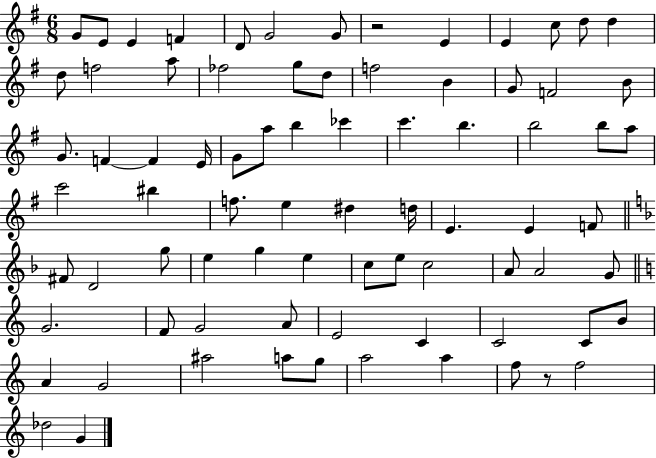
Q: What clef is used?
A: treble